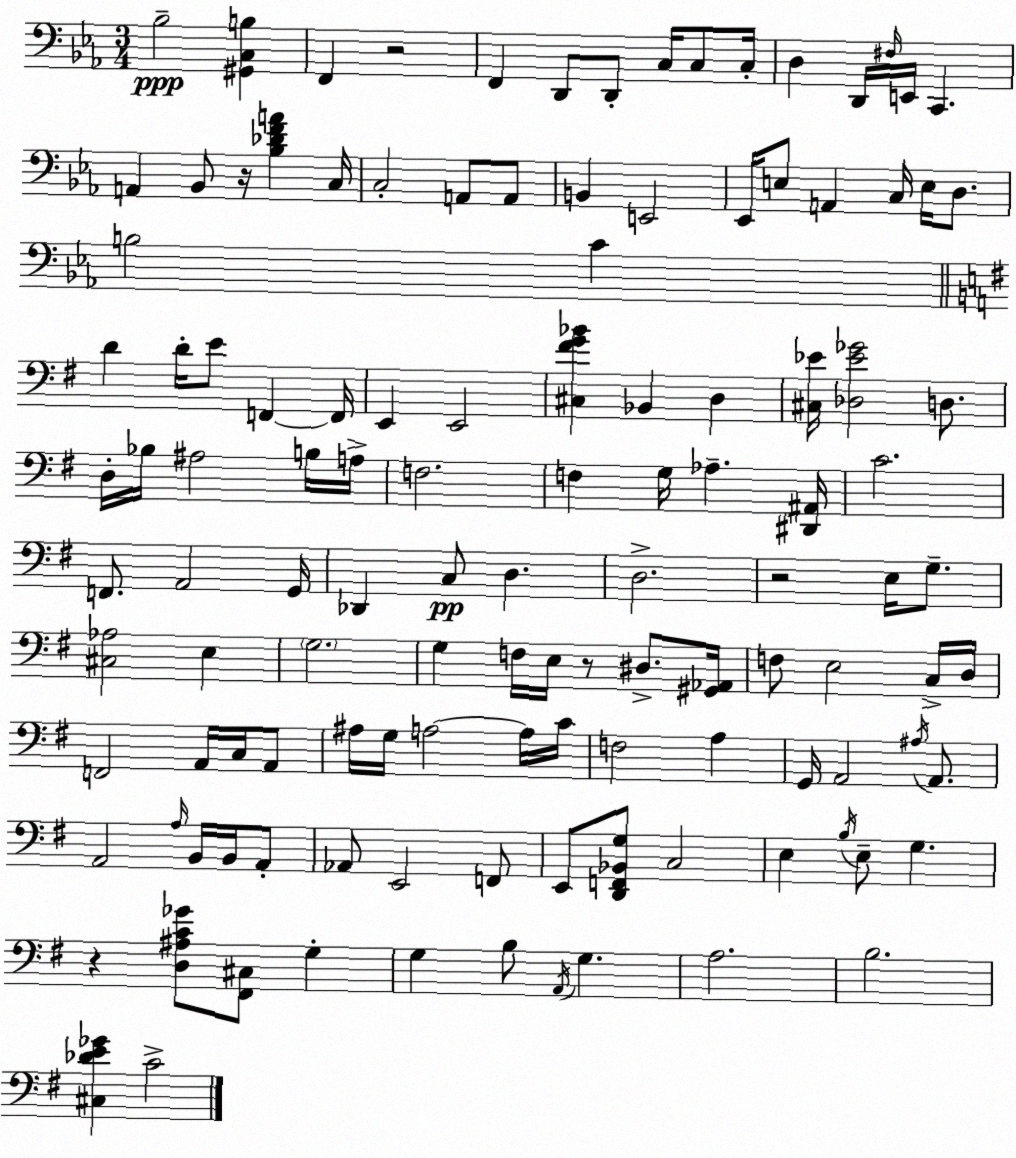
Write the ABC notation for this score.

X:1
T:
M:3/4
L:1/8
K:Eb clef=bass
!ppp!!tenuto!B,4 [^G,,C,=B,]2 | F,,2 z4 | F,,2 D,, .D,, C,/2 C, .C,/2 | D,2 D,,/2 {^F,/2} =E,,/2 C,,3 |
=A,,2 B,, z/2 [B,_DF=A]2 C,/2 | .C,4 =A,, =A,, | =B,,2 =E,,4 | E,,/2 =E, =A,,2 C,/2 =E,/2 D,3/2 |
=B,4 C2 ||
K:Em clef=bass
D2 .D/2 E =F,,2- =F,,/2 | E,,2 E,,4 | [^C,FG_B]2 _B,,2 D,2 | [^C,_E]/2 [_D,_E_G]4 =D,3/2 |
.D,/2 _B,/2 ^A,4 =B,/2 !accent!=A,/2 | =F,6 | =F,2 G,/2 !tenuto!_A,3 [^D,,^A,,]/2 | C6 |
=F,,3/2 A,,4 G,,/2 | _D,,2 !pp!C, =D,3 | !accent!D,6 | z4 E,/2 !tenuto!G,3/2 |
[^C,_A,]4 E,2 | G,6 | G,2 =F,/2 E,/2 z !accent!^D,3/2 [^G,,_A,,]/2 | =F, E,4 !accent!C,/2 D,/2 |
=F,,4 A,,/2 C,/2 A,, | ^A,/2 G,/2 =A,4- =A,/2 C/2 | =F,4 A,2 | G,,/2 A,,4 {/^A,/2} =A,,3/2 |
A,,4 {A,/2} B,,/2 B,,/2 .A,, | _A,, E,,4 =F,, | E,, [D,,=F,,_B,,G,] C,4 | E,2 {/B,/2} !tenuto!E, G,3 |
z2 [D,^A,C_G] [F,,^C,] .=G,2 | G,2 B, {/A,,/2} G,3 | A,6 | B,6 |
[^C,_DE_G]2 !accent!=C4 |]